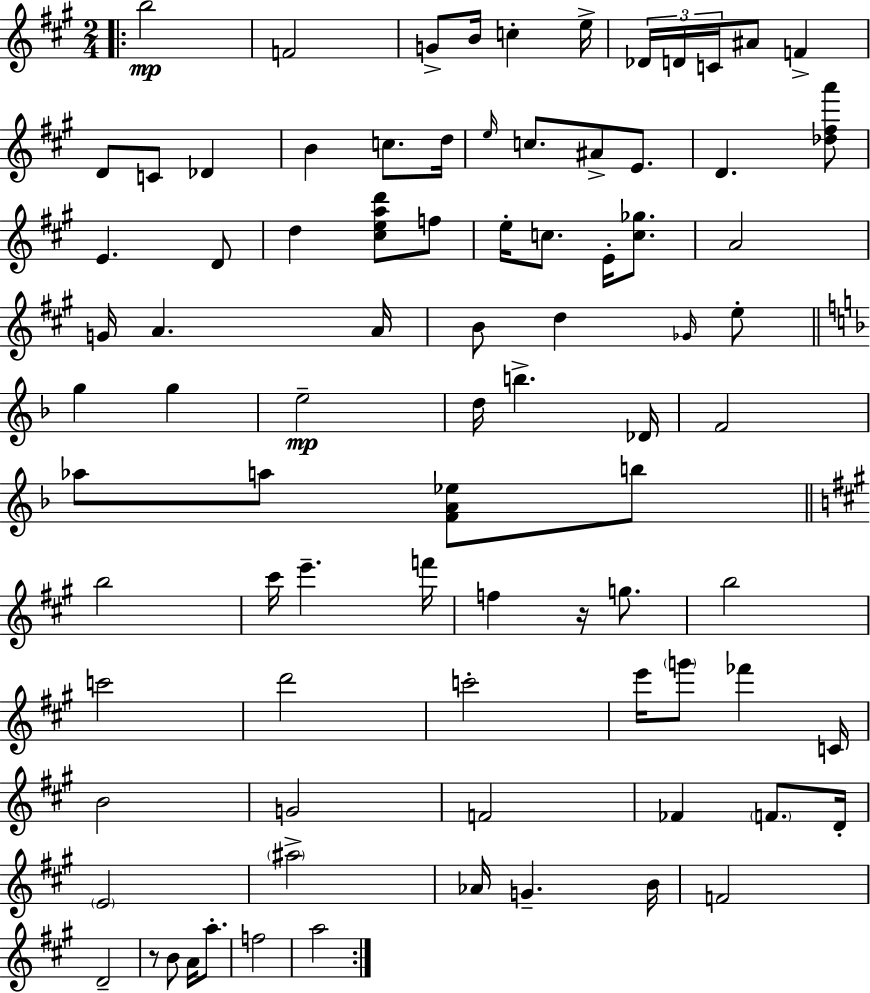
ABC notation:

X:1
T:
M:2/4
L:1/8
K:A
|: !mp!b4 | =F4 | !accent!=G B/2 .=c2 !accent!e/2 | (3_D/2 =D/2 =C/2 ^A !accent!=F2 |
D =C _D2 | B2 =c3/2 d/2 | {e/2} =c3/2 !accent!^A E3/2 | D3 [_dfa'] |
E3 D | d2 [cead'] =f | .e/2 =c3/2 .E/2 [=c_g]3/2 | A4 |
=G/2 A3 A/2 | B d2 {_G/2} .e ||
K:Dm
g2 g2 | !mp!!tenuto!e4 | d/2 !accent!=b3 _D/2 | F4 |
_a =a [F=A_e] =b ||
K:A
b4 | c'/2 !tenuto!e'3 =f'/2 | =f2 z/2 =g3/2 | b4 |
=c'4 | d'4 | .=c'4 | e'/2 =g' _f'2 =C/2 |
B4 | =G4 | =F4 | _F2 =F3/2 .D/2 |
E4 | !accent!^a4 | _A/2 !tenuto!=G3 B/2 | =F4 |
!tenuto!D4 | z B A/2 .a3/2 | =f4 | a4 :|